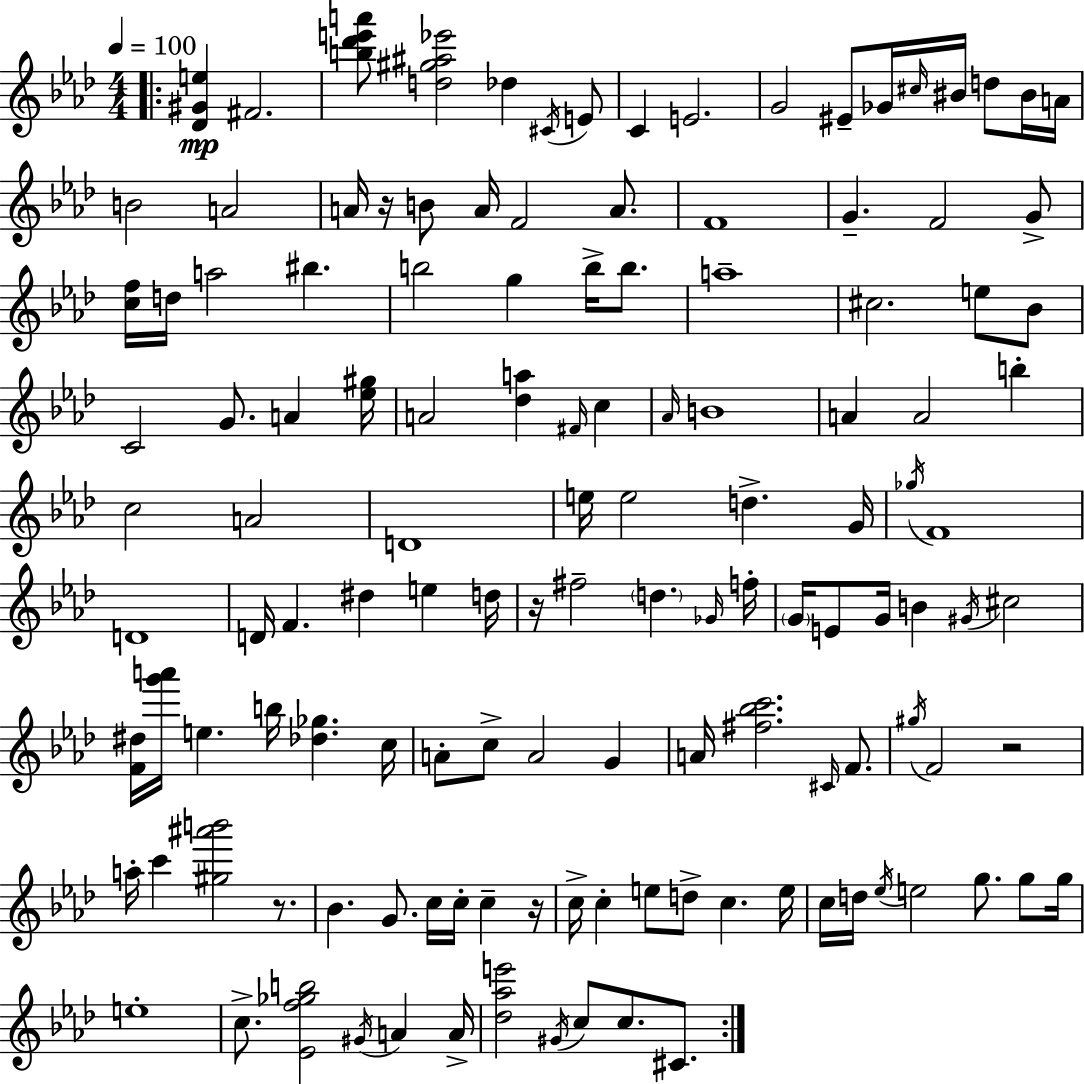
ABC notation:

X:1
T:
M:4/4
L:1/8
Q:1/4=100
K:Ab
|: !mp![D^G=e]2 ^F6 | [=bd'=e'=a'] [=d^g^a_e']4 _d2 {/^C/2} =E | C2 =E6 | G4 !tenuto!^E _G/2 {^c/2} ^B/2 =d ^B/2 =A/2 |
=B4 =A4 | =A/2 z/2 =B =A/2 F4 =A3/2 | F8 | !tenuto!G3 F4 !accent!G |
[cf]/2 =d/2 =a4 ^b3 | =b4 g2 !accent!=b/2 =b3/2 | !tenuto!=a8 | ^c6 =e B |
C4 G3/2 =A2 [e^g]/2 | =A4 [d=a]2 {^F/2} c2 | {A/2} =B8 | =A2 =A4 .=b2 |
c4 =A4 | =D8 | =e/2 =e4 !accent!=d3 G/2 | {/_g/2} F8 |
=D8 | =D/2 F3 ^d2 =e2 =d/2 | z/2 !tenuto!^f4 =d3 {_G/2} .=f/2 | G/2 =E G/2 =B2 {/^G/2} ^c4 |
[F^d]/2 [g'=a']/2 =e3 =b/2 [_d_g]3 c/2 | .=A !accent!c =A4 G2 | =A/2 [^fbc']6 {^C/2} =F3/2 | {/^g/2} F4 z4 |
.=a/2 c'2 [^g^a'=b']4 z3/2 | B3 G3/2 c/2 .c/2 !tenuto!c2 z/2 | !accent!c/2 .c2 =e !accent!=d c3 =e/2 | c/2 =d/2 {/e/2} =e4 g3/2 g g/2 |
.=e8 | !accent!c3/2 [Ef_g=b]4 {/^G/2} =A2 !accent!=A/2 | [da=e']4 {/^G/2} c c3/2 ^C3/2 :|